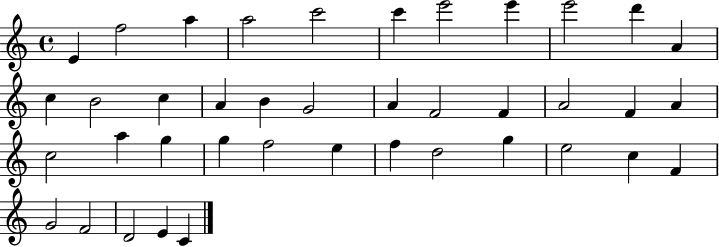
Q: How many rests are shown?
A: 0